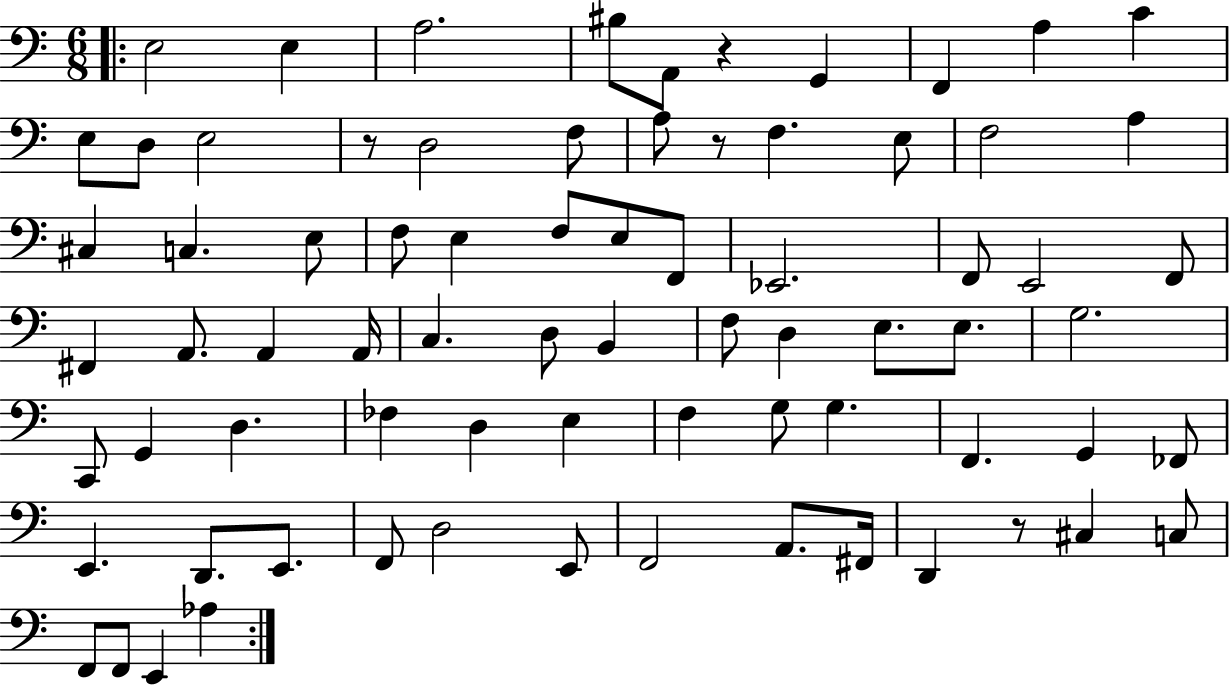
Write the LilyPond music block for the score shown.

{
  \clef bass
  \numericTimeSignature
  \time 6/8
  \key c \major
  \repeat volta 2 { \bar ".|:" e2 e4 | a2. | bis8 a,8 r4 g,4 | f,4 a4 c'4 | \break e8 d8 e2 | r8 d2 f8 | a8 r8 f4. e8 | f2 a4 | \break cis4 c4. e8 | f8 e4 f8 e8 f,8 | ees,2. | f,8 e,2 f,8 | \break fis,4 a,8. a,4 a,16 | c4. d8 b,4 | f8 d4 e8. e8. | g2. | \break c,8 g,4 d4. | fes4 d4 e4 | f4 g8 g4. | f,4. g,4 fes,8 | \break e,4. d,8. e,8. | f,8 d2 e,8 | f,2 a,8. fis,16 | d,4 r8 cis4 c8 | \break f,8 f,8 e,4 aes4 | }
}